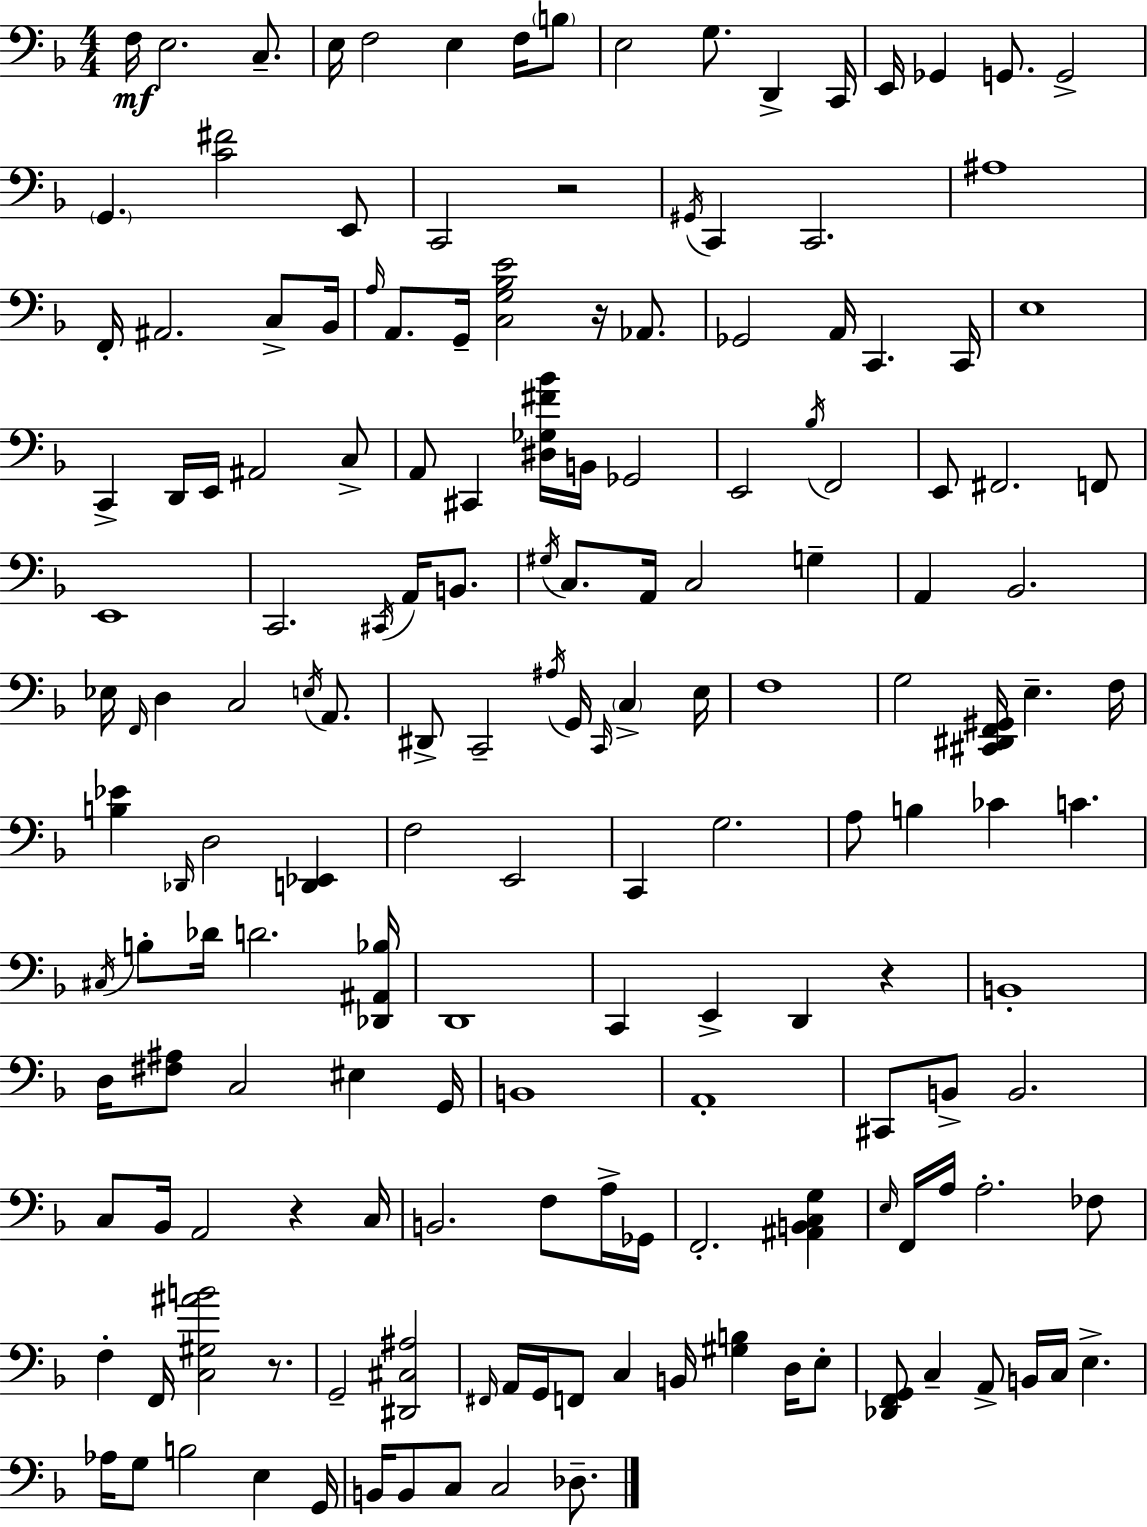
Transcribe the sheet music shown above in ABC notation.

X:1
T:
M:4/4
L:1/8
K:F clef=bass
!mf!F,/2 E,6 !tenuto!C,3/2 | E,/2 F,4 E,2 F,/2 =B, | E,4 G,3/2 !accent!D,,2 C,,/2 | E,,/2 _G,,2 =G,,3/2 !accent!=G,,4 |
G,,3 [C^F]4 E,, | C,,4 z4 | {/^G,,/2} C,,2 C,,6 | ^A,8 |
.F,,/2 ^A,,6 !accent!C, B,,/2 | {A,/2} A,,3/2 !tenuto!G,,/2 [C,G,B,E]4 z/2 _A,,3/2 | _G,,4 A,,/2 C,,3 C,,/2 | E,8 |
!accent!C,,2 D,,/2 E,,/2 ^A,,4 !accent!C, | A,, ^C,,2 [^D,_G,^FB]/2 =B,,/2 _G,,4 | E,,4 {/B,/2} F,,4 | E,, ^F,,6 =F,, |
E,,8 | C,,6 {/^C,,/2} A,,/2 =B,,3/2 | {/^G,/2} C,3/2 A,,/2 C,4 !tenuto!=G,2 | A,,2 B,,6 |
_E,/2 {F,,/2} D,2 C,4 {/=E,/2} A,,3/2 | !accent!^D,, !tenuto!C,,4 {/^A,/2} G,,/2 {C,,/2} !accent!C,2 E,/2 | F,8 | G,4 [^C,,^D,,F,,^G,,]/2 !tenuto!E,3 F,/2 |
[=B,_E]2 {_D,,/2} =D,4 [=D,,_E,,]2 | F,4 E,,4 | C,,2 G,6 | A, =B,2 _C2 =C3 |
{/^C,/2} .=B, _D/2 =D6 [_D,,^A,,_B,]/2 | D,,8 | C,,2 !accent!E,,2 D,,2 z2 | .=B,,8 |
D,/2 [^F,^A,] C,4 ^E,2 G,,/2 | =B,,8 | .A,,8 | ^C,, !accent!=B,, =B,,6 |
C, B,,/2 A,,4 z2 C,/2 | =B,,6 F, !accent!A,/2 _G,,/2 | .F,,6 [^A,,=B,,C,G,]2 | {E,/2} F,,/2 A,/2 .A,6 _F, |
.F,2 F,,/2 [C,^G,^A=B]4 z3/2 | !tenuto!G,,4 [^D,,^C,^A,]4 | {^F,,/2} A,,/2 G,,/2 =F,, C,2 =B,,/2 [^G,=B,]2 D,/2 .E, | [_D,,F,,G,,] !tenuto!C,2 !accent!A,, =B,,/2 C,/2 !accent!E,3 |
_A,/2 G, =B,4 E,2 G,,/2 | =B,,/2 =B,, C, C,4 !tenuto!_D,3/2 |]